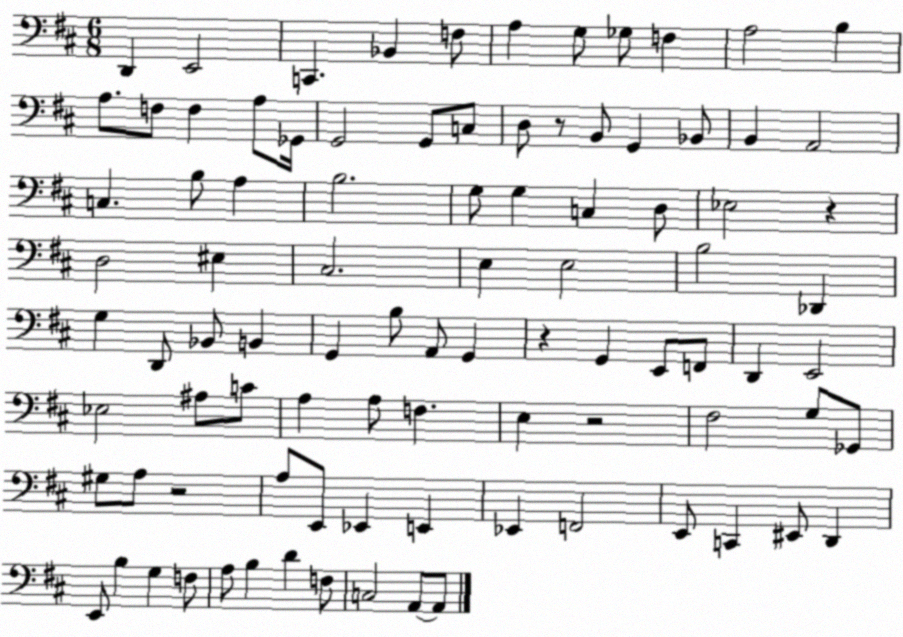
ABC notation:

X:1
T:
M:6/8
L:1/8
K:D clef=bass
D,,2 E,,4 | =C,,3 _B,,2 =F, | A,2 G, _G, =F,2 | A,4 B,2 |
A,3/2 =F, =F,2 A, _G,,/2 | G,,4 G,, =C, | D, z B,, G,,2 _B,, | B,,2 A,,4 |
=C,3 B, A,2 | B,6 | G, G,2 =C,2 D, | _E,4 z2 |
D,4 ^E,2 | C,6 | E,2 E,4 | B,4 _D,,2 |
G,2 D,, _B,, =B,,2 | G,,2 B, A,, G,,2 | z2 G,,2 E,, =F,, | D,,2 E,,4 |
_E,4 ^A, =C | A,2 A, =F,3 | E,2 z4 | F,4 G, _G,, |
^G, A, z4 | A, E,, _E,,2 =E,,2 | _E,,2 =F,,4 | E,, =C,,2 ^E,, D,,2 |
E,, B,2 G,2 =F, | A, B,2 D2 =F, | =C,4 A,,- A,, |]